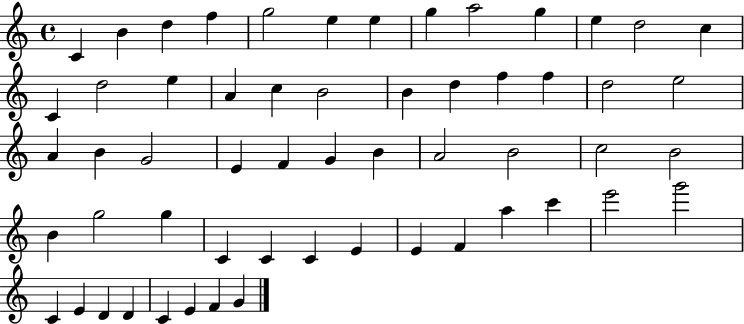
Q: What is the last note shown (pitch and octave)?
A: G4